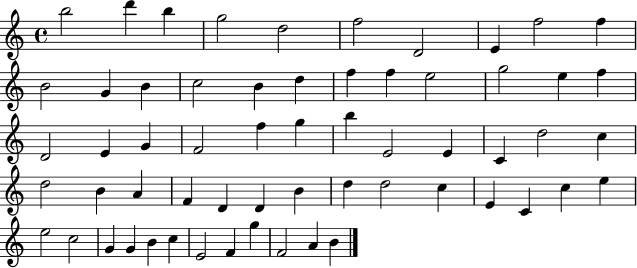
X:1
T:
M:C
L:1/8
K:C
b4 d'2 b2 | g4 d4 | f4 D4 | E2 f4 f2 |
B4 G2 B2 | c4 B2 d2 | f2 f2 e4 | g4 e2 f2 |
D4 E2 G2 | F4 f2 g2 | b2 E4 E2 | C2 d4 c2 |
d4 B2 A2 | F2 D2 D2 B2 | d2 d4 c2 | E2 C2 c2 e2 |
e4 c4 | G2 G2 B2 c2 | E4 F2 g2 | F4 A2 B2 |]